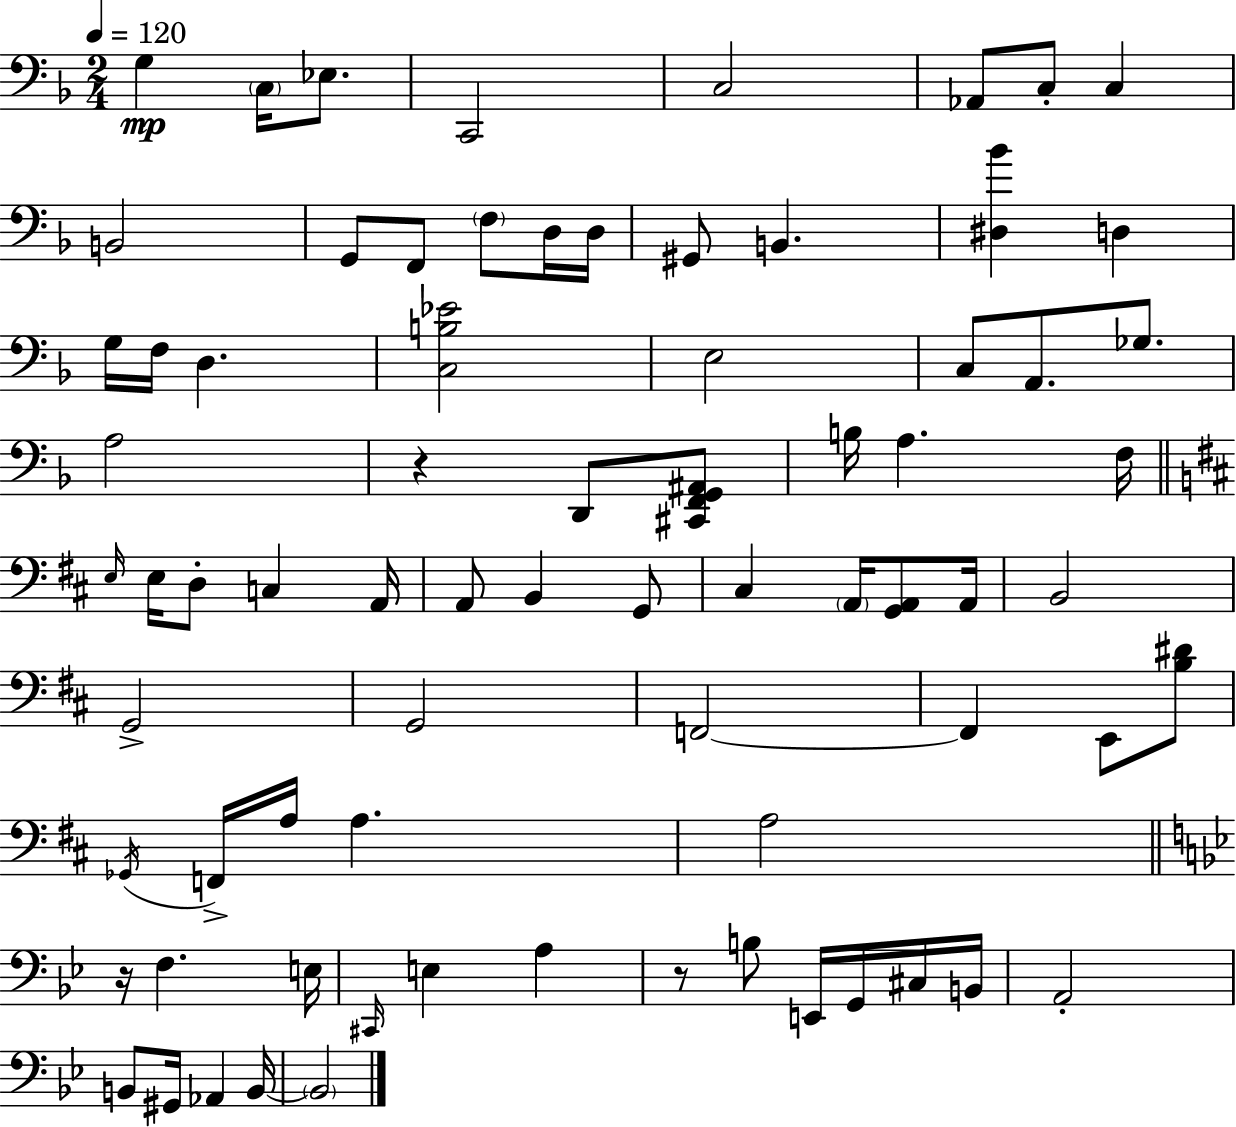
G3/q C3/s Eb3/e. C2/h C3/h Ab2/e C3/e C3/q B2/h G2/e F2/e F3/e D3/s D3/s G#2/e B2/q. [D#3,Bb4]/q D3/q G3/s F3/s D3/q. [C3,B3,Eb4]/h E3/h C3/e A2/e. Gb3/e. A3/h R/q D2/e [C#2,F2,G2,A#2]/e B3/s A3/q. F3/s {E3/s} E3/s D3/e C3/q A2/s A2/e B2/q G2/e C#3/q A2/s [G2,A2]/e A2/s B2/h G2/h G2/h F2/h F2/q E2/e [B3,D#4]/e {Gb2/s} F2/s A3/s A3/q. A3/h R/s F3/q. E3/s {C#2/s} E3/q A3/q R/e B3/e E2/s G2/s C#3/s B2/s A2/h B2/e G#2/s Ab2/q B2/s B2/h